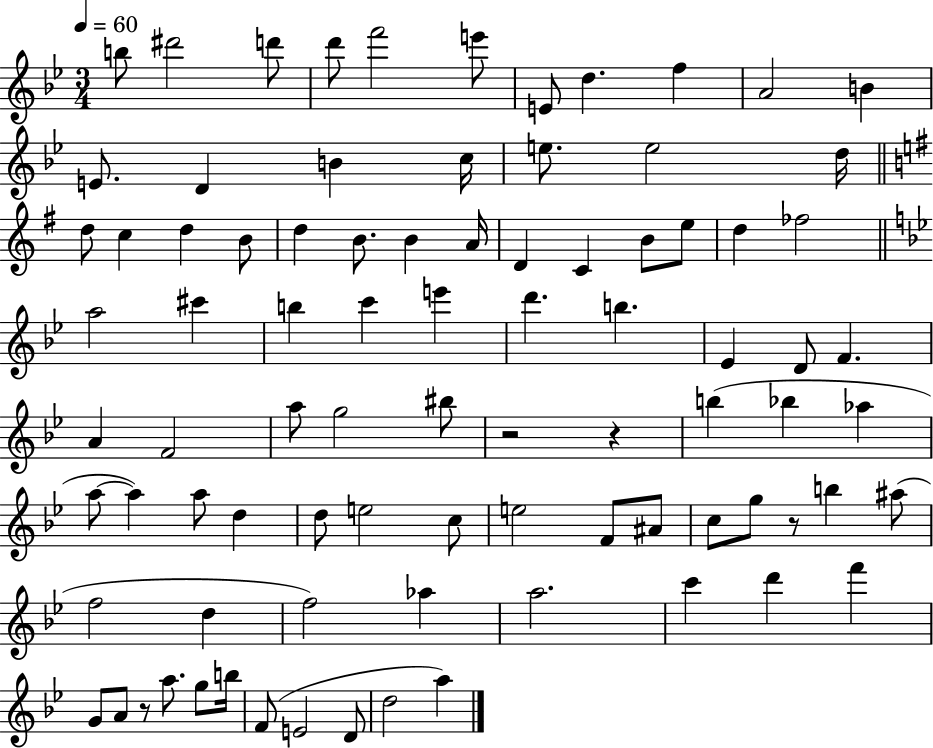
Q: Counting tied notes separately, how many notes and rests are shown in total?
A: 86